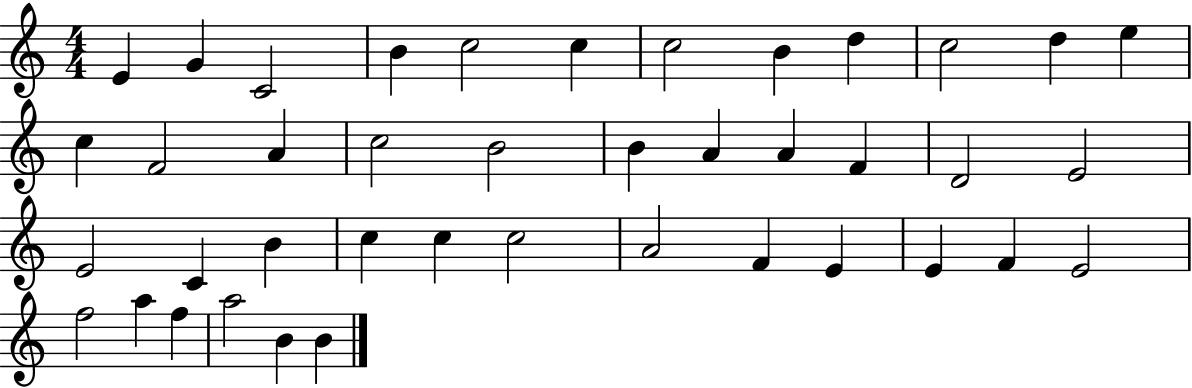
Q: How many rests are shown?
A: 0